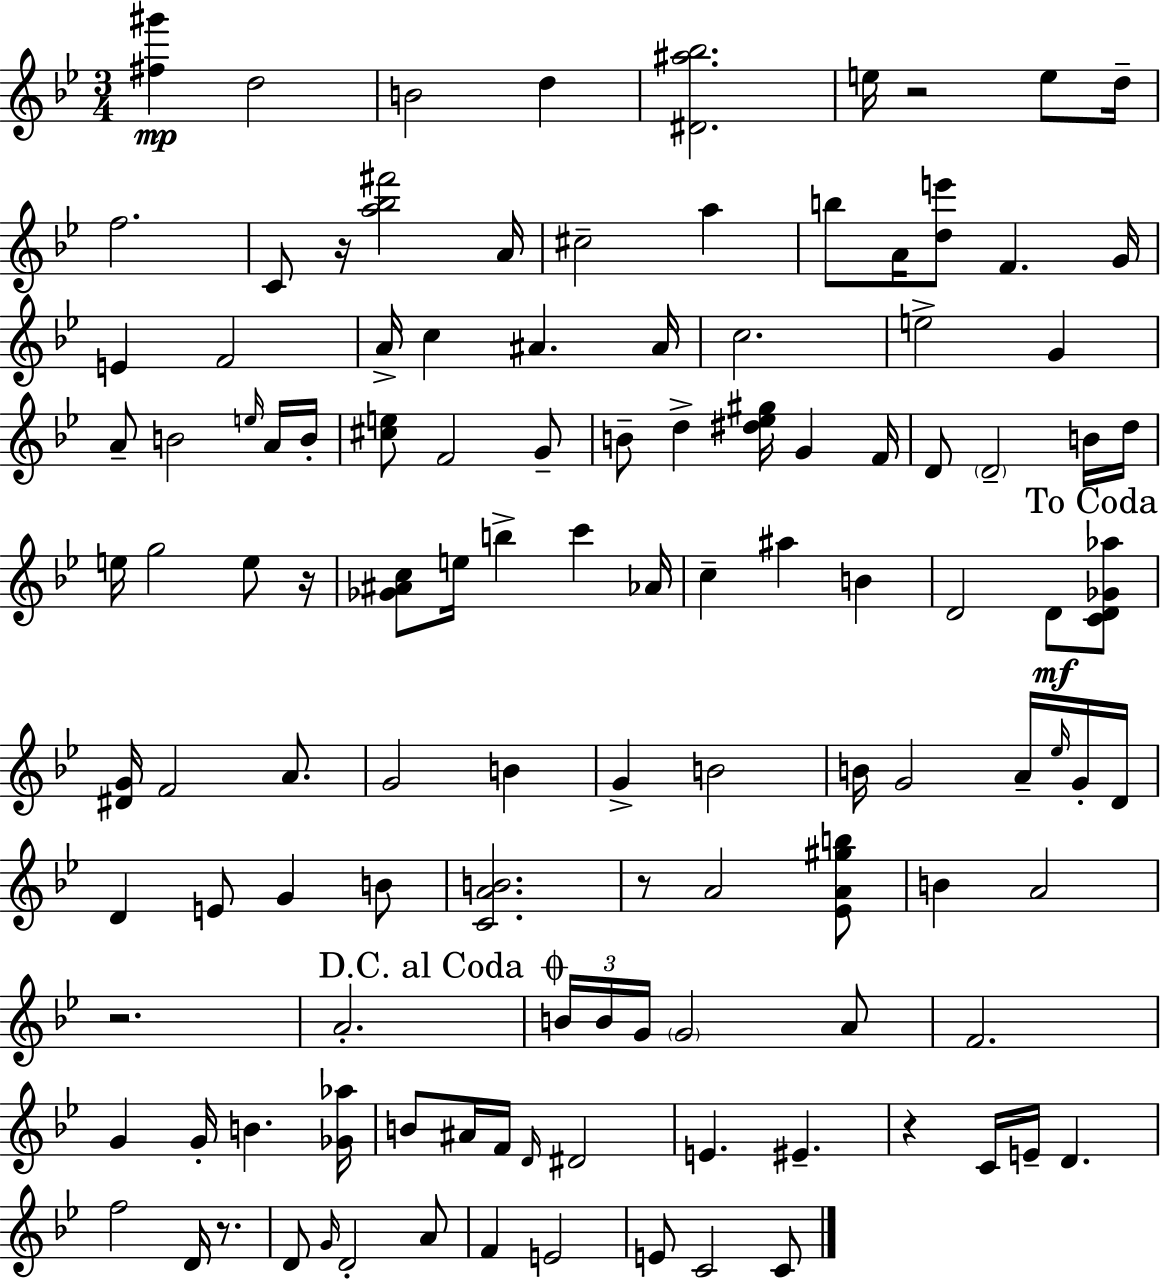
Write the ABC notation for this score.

X:1
T:
M:3/4
L:1/8
K:Gm
!mp![^f^g']2 d4 | =B4 d2 | [^D^ab]6 | =e/2 z4 =e !tenuto!d/2 |
f6 | C z/2 [ab^f']4 A/2 | !tenuto!^c4 a2 | =b A/2 [d=e'] F3 G/2 |
=E2 F4 | !accent!A/2 c2 ^A3 ^A/2 | c6 | !accent!=e4 G2 |
!tenuto!A =B4 {=e/2} A/2 .=B/2 | [^c=e] F4 !tenuto!G | !tenuto!=B !accent!d2 [^de^g]/2 =G2 F/2 | D !tenuto!D4 =B/2 d/2 |
=e/2 g4 =e z/2 | [_G^Ac] =e/2 !accent!=b2 c'2 _A/2 | !tenuto!c2 ^a2 =B2 | D4 !mf!D [CD_G_a] "^To Coda"|
[^DG]/2 F4 A3/2 | G4 =B2 | !accent!G2 =B4 | =B/2 G4 !tenuto!A/2 {e/2} .G/2 D/2 |
D2 =E G2 =B | [CA=B]6 | z A4 [EA^g=b] | =B2 A4 |
z6 | .A6 "^D.C. al Coda"| (3!coda!=B/2 =B/2 G/2 G4 A | F6 |
G2 .G/2 =B3 [_G_a]/2 | =B ^A/2 F/2 {D/2} ^D4 | =E3 !tenuto!^E3 | z2 C/2 !tenuto!=E/2 D3 |
f4 D/2 z3/2 | D {G/2} .D4 A | F2 =E4 | =E C4 C |]